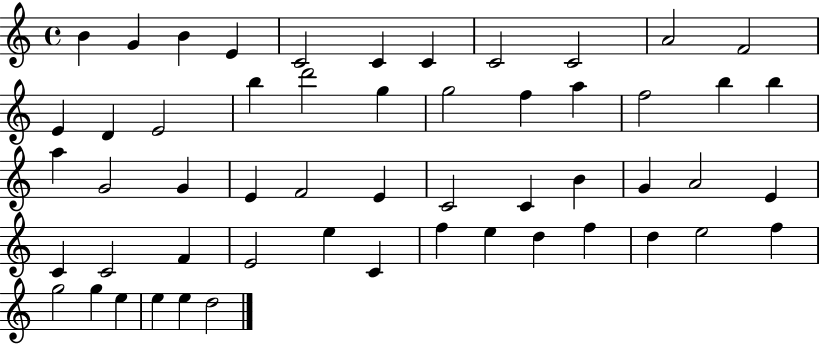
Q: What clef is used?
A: treble